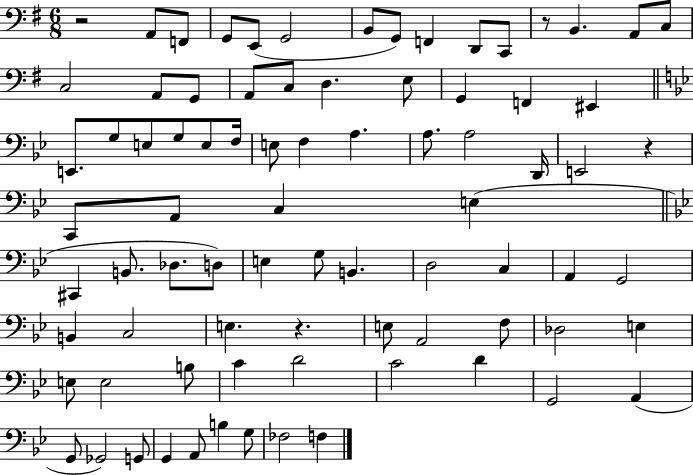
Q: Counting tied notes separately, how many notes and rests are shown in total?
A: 81